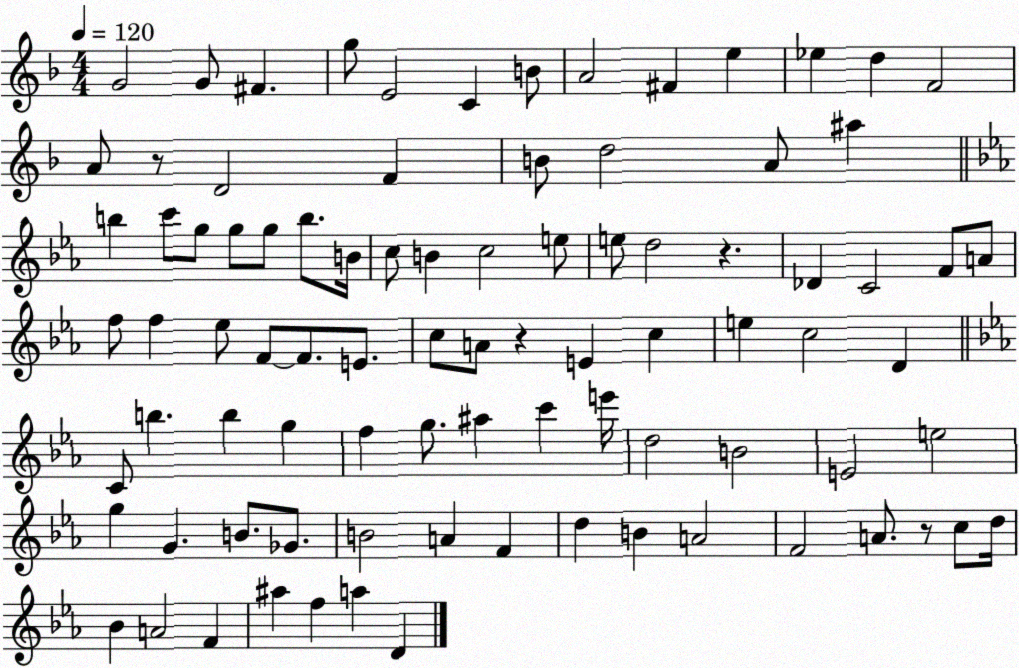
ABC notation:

X:1
T:
M:4/4
L:1/8
Q:1/4=120
K:F
G4 G ^F3 | g E4 C2 =B | A4 ^F2 e2 | _e2 d2 F4 |
A z D4 F2 | =B d4 A ^a2 ||
K:Eb
=b2 c' g g g =b3/2 =B/2 | c =B2 c4 =e | =e d4 z3 | _D2 C4 F =A |
f f2 e F- F3/2 =E3/2 | c =A z2 =E2 c2 | =e2 c4 D2 ||
K:Cm
C =b3 =b2 g2 | f2 g3/2 ^a2 c'2 =e'/2 | d4 =B4 | =E4 =e4 |
g2 G3 =B3/2 _G3/2 | =B4 =A2 F2 | d2 =B2 =A4 | F4 =A3/2 z c d/2 |
B2 =A4 F2 | ^a2 f2 =a2 D2 |]